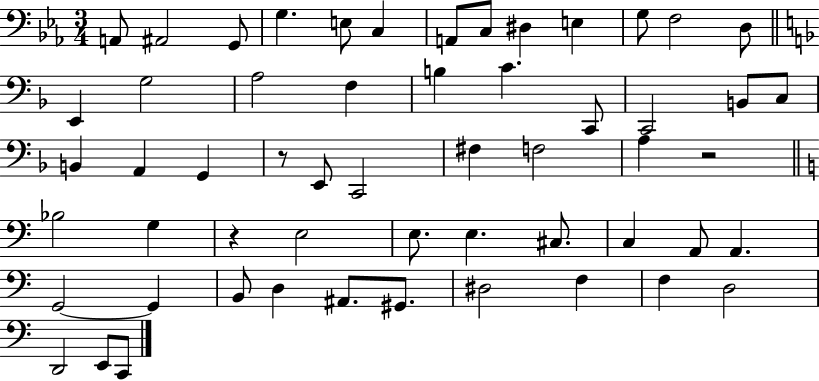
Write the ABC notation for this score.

X:1
T:
M:3/4
L:1/8
K:Eb clef=bass
=A,, ^A,,4 G,, | G,3 =E, C,2 | =A,, C, ^D,2 =E,2 | G, F,4 D, ||
K:Dm clef=bass
E,,2 G,4 | A,4 F,2 | =B,2 C3 C,, | C,,4 =B,, C, |
=B,,2 A,,2 G,,2 | z E,, C,,4 | ^F,2 =F,4 | A,2 z4 ||
K:Am clef=bass
_B,4 G,2 | z2 E,4 | E,3/2 E,3 ^C,3/2 | C,2 A,, A,,3 |
G,,4- G,,2 | B,, D,2 ^A,,3/2 ^G,,3/2 | ^D,4 F,2 | F,2 D,4 |
D,,4 E,, C,, |]